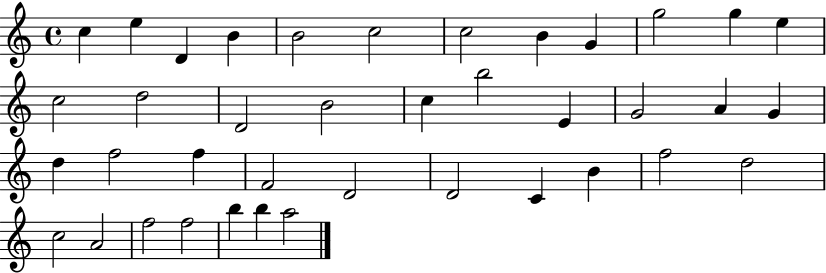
{
  \clef treble
  \time 4/4
  \defaultTimeSignature
  \key c \major
  c''4 e''4 d'4 b'4 | b'2 c''2 | c''2 b'4 g'4 | g''2 g''4 e''4 | \break c''2 d''2 | d'2 b'2 | c''4 b''2 e'4 | g'2 a'4 g'4 | \break d''4 f''2 f''4 | f'2 d'2 | d'2 c'4 b'4 | f''2 d''2 | \break c''2 a'2 | f''2 f''2 | b''4 b''4 a''2 | \bar "|."
}